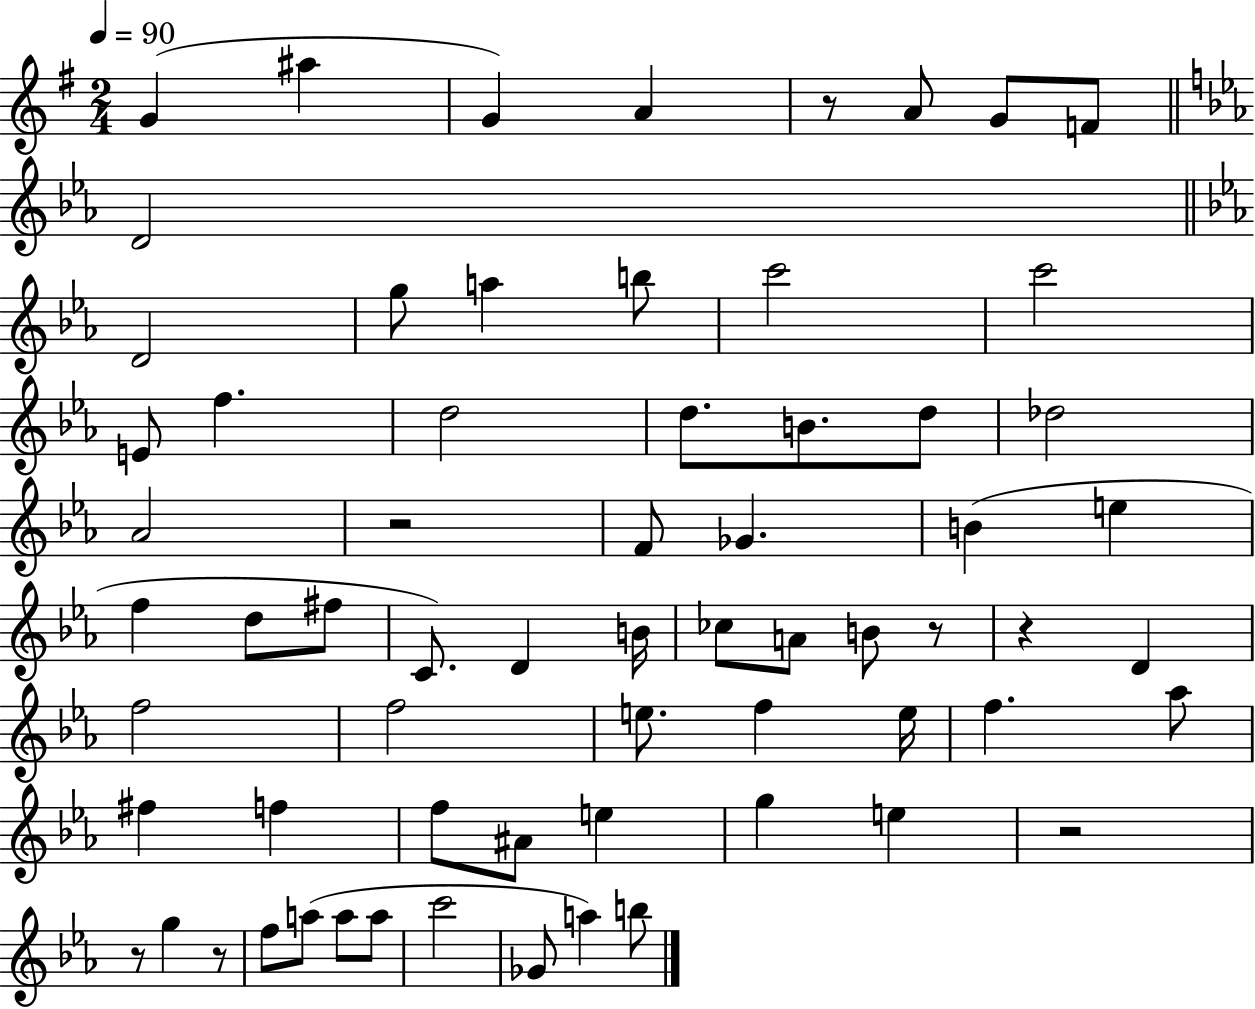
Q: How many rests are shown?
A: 7